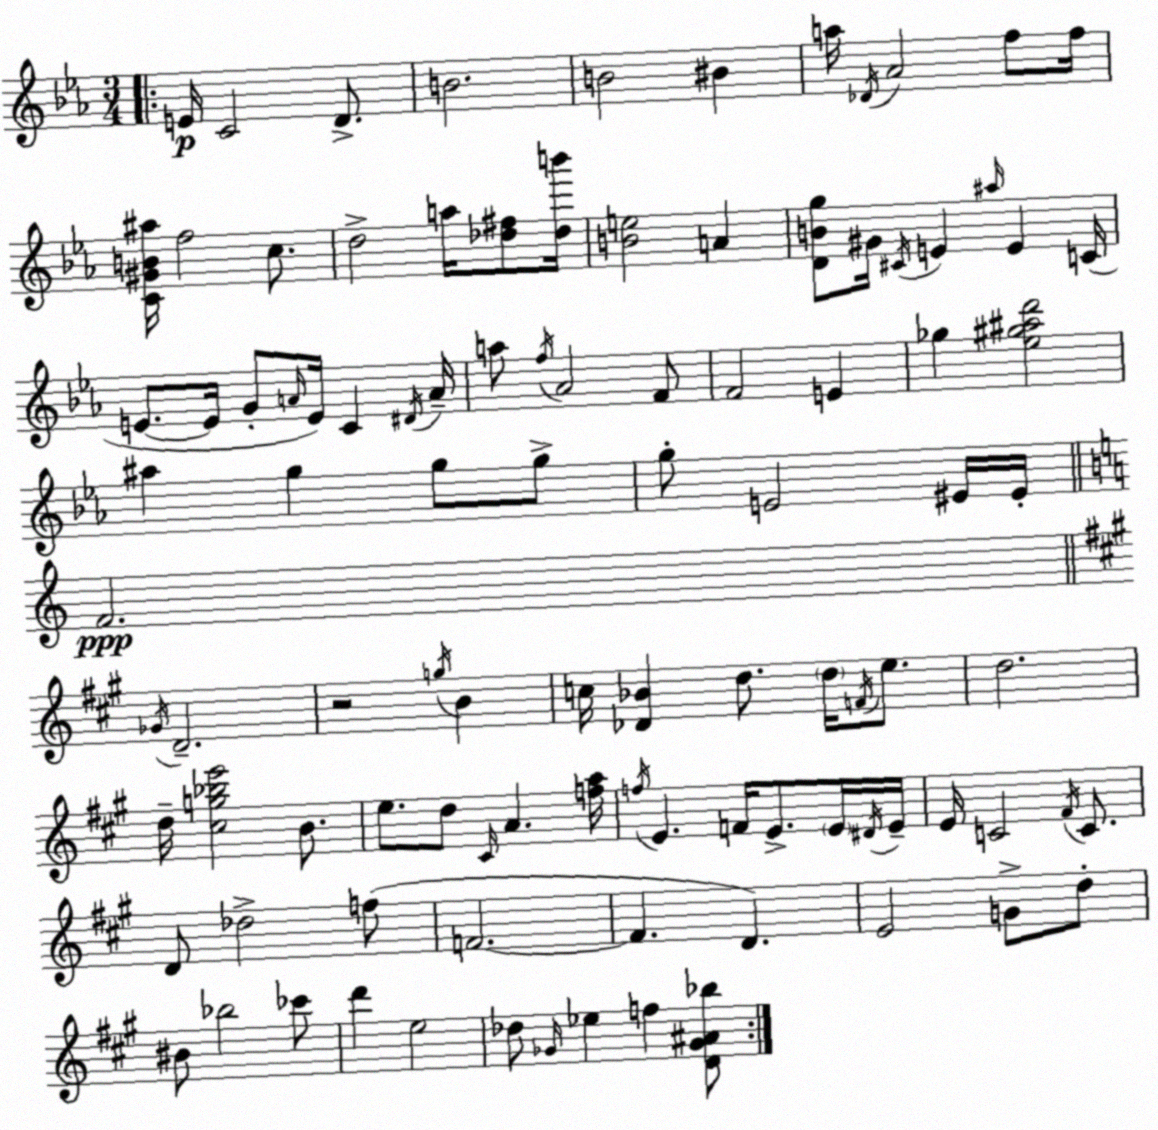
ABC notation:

X:1
T:
M:3/4
L:1/8
K:Eb
|: !p!=E/2 C4 !accent!D3/2 | =B6 | =B4 ^B2 | =a/2 {/_D/2} _A4 f f/2 |
[C^G=B^a]/2 f4 c3/2 | !accent!d4 =a/2 [_d^f] [_d=b']/2 | [=B=e]4 =A2 | [D=Bg] ^G/2 {/^C/2} =E2 {^a/2} =E2 (=C/2 |
=E3/2- =E/2 .G {=A/2} =E/2) C2 {/^D/2} !tenuto!=A/2 | =a {/f/2} _A4 F | F4 =E2 | _g2 [e^g^ad']4 |
^a2 g2 g !accent!g | .g =E4 ^E/2 .^E/2 ||
K:C
!ppp!F6 ||
K:A
{/_G/2} !tenuto!D6 | z4 {/=g/2} B2 | =c/2 [_D_B]2 =d3/2 =d/2 {/=F/2} e3/2 | d6 |
!tenuto!d/2 [c=g_be']4 =B3/2 | e3/2 d {C/2} A3 [=fa]/2 | {/=f/2} E3 =F/2 !accent!E3/2 E/2 {/^D/2} !tenuto!E/2 | E/2 =C4 {/F/2} =C3/2 |
D !accent!_d4 (=f | =F6- | =F3 D3) | E4 !accent!=G .d |
^B _b4 _c' | d'2 e4 | _d {_G/2} _e2 =f2 [=D_G^A_b] :|